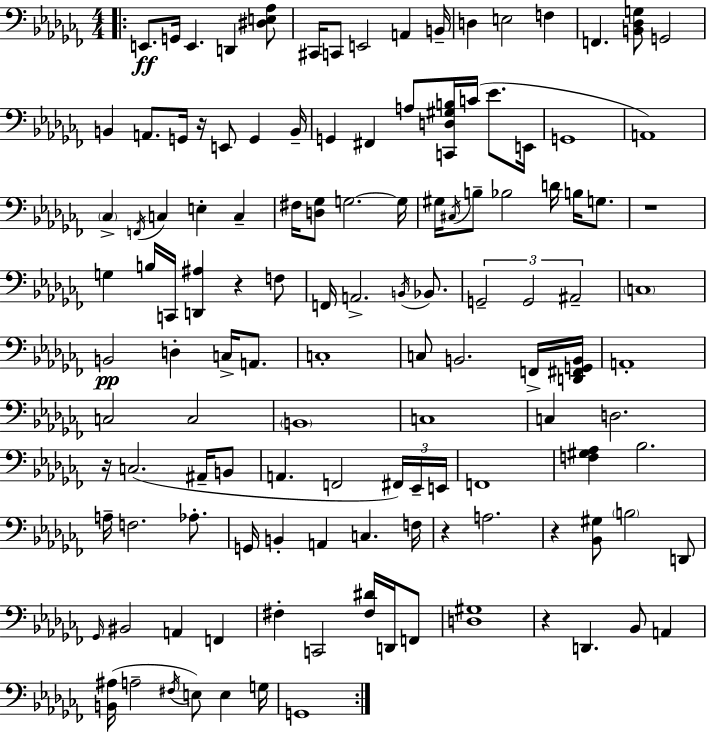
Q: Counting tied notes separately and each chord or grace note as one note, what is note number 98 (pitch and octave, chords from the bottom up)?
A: B3